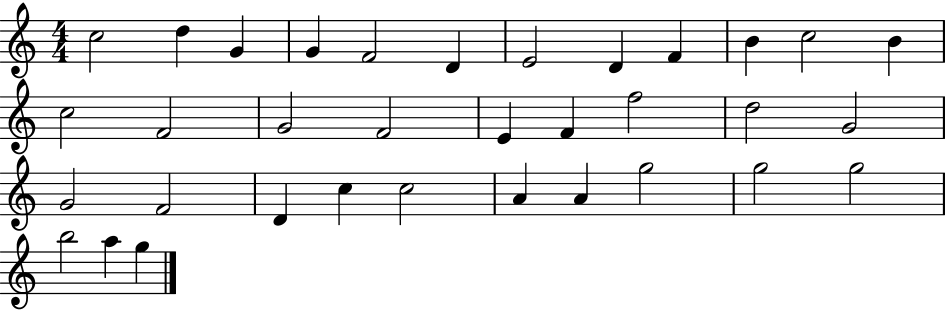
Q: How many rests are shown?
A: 0